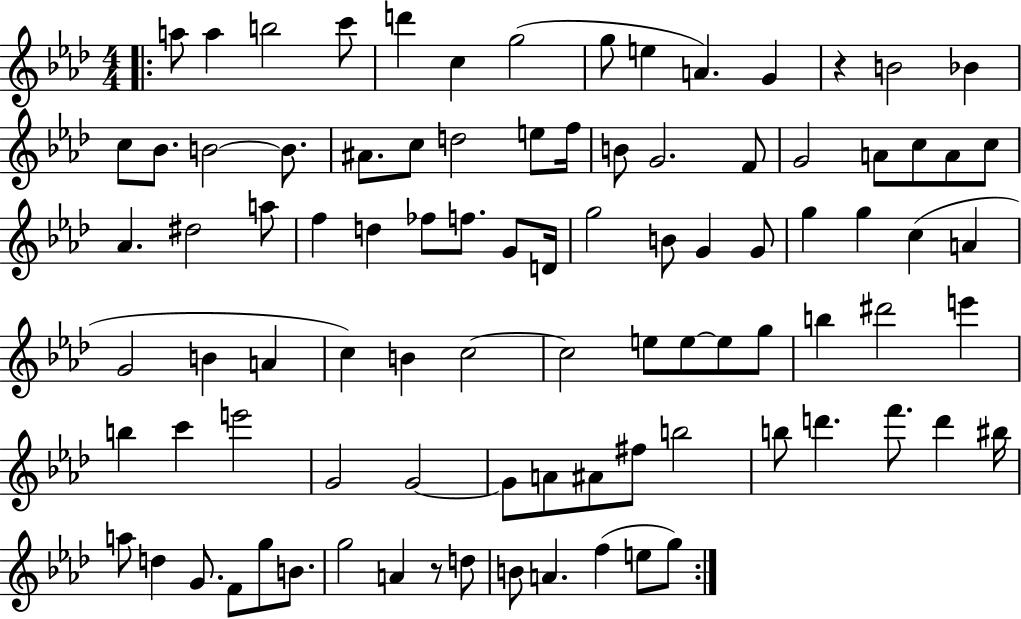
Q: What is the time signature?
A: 4/4